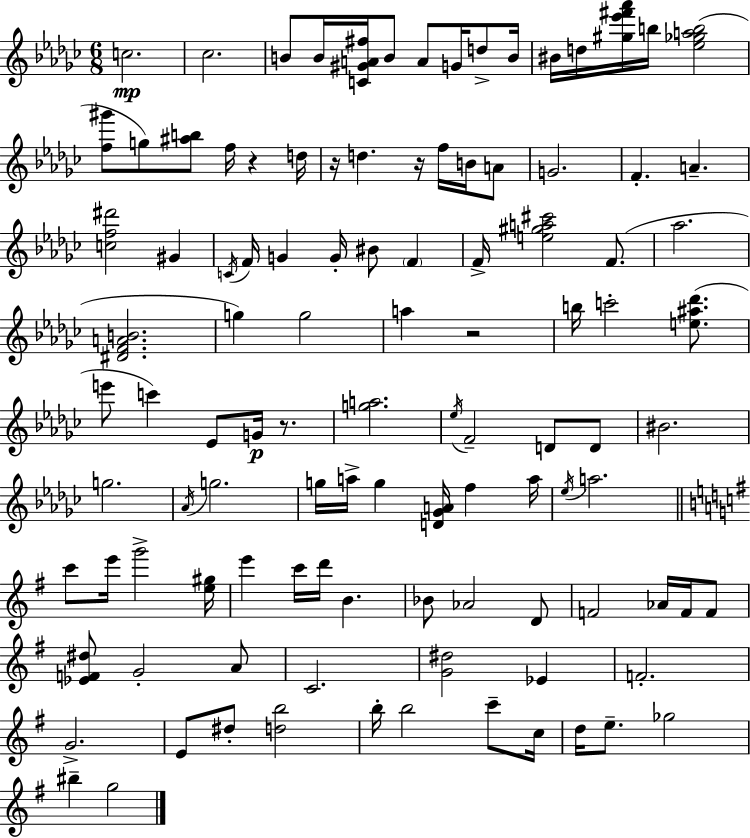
{
  \clef treble
  \numericTimeSignature
  \time 6/8
  \key ees \minor
  c''2.\mp | ces''2. | b'8 b'16 <c' gis' a' fis''>16 b'8 a'8 g'16 d''8-> b'16 | bis'16 d''16 <gis'' ees''' fis''' aes'''>16 b''16 <ees'' ges'' a'' b''>2( | \break <f'' gis'''>8 g''8) <ais'' b''>8 f''16 r4 d''16 | r16 d''4. r16 f''16 b'16 a'8 | g'2. | f'4.-. a'4.-- | \break <c'' f'' dis'''>2 gis'4 | \acciaccatura { c'16 } f'16 g'4 g'16-. bis'8 \parenthesize f'4 | f'16-> <e'' gis'' a'' cis'''>2 f'8.( | aes''2. | \break <dis' f' a' b'>2. | g''4) g''2 | a''4 r2 | b''16 c'''2-. <e'' ais'' des'''>8.( | \break e'''8 c'''4) ees'8 g'16\p r8. | <g'' a''>2. | \acciaccatura { ees''16 } f'2-- d'8 d'8 | bis'2. | \break g''2. | \acciaccatura { aes'16 } g''2. | g''16 a''16-> g''4 <d' ges' a'>16 f''4 a''16 | \acciaccatura { ees''16 } a''2. | \break \bar "||" \break \key g \major c'''8 e'''16 g'''2-> <e'' gis''>16 | e'''4 c'''16 d'''16 b'4. | bes'8 aes'2 d'8 | f'2 aes'16 f'16 f'8 | \break <ees' f' dis''>8 g'2-. a'8 | c'2. | <g' dis''>2 ees'4 | f'2.-. | \break g'2.-> | e'8 dis''8-. <d'' b''>2 | b''16-. b''2 c'''8-- c''16 | d''16 e''8.-- ges''2 | \break bis''4-- g''2 | \bar "|."
}